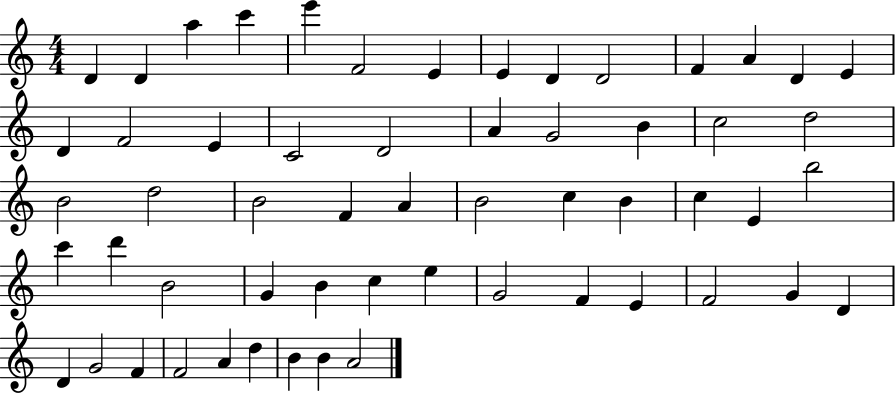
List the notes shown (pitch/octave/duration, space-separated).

D4/q D4/q A5/q C6/q E6/q F4/h E4/q E4/q D4/q D4/h F4/q A4/q D4/q E4/q D4/q F4/h E4/q C4/h D4/h A4/q G4/h B4/q C5/h D5/h B4/h D5/h B4/h F4/q A4/q B4/h C5/q B4/q C5/q E4/q B5/h C6/q D6/q B4/h G4/q B4/q C5/q E5/q G4/h F4/q E4/q F4/h G4/q D4/q D4/q G4/h F4/q F4/h A4/q D5/q B4/q B4/q A4/h